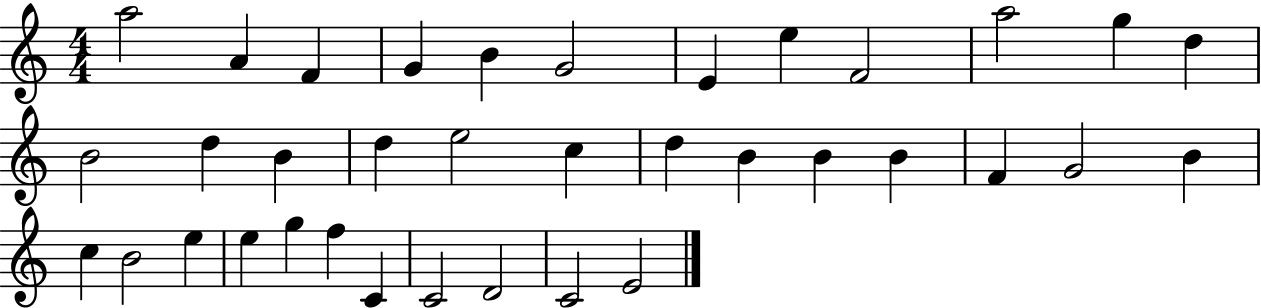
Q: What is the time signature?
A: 4/4